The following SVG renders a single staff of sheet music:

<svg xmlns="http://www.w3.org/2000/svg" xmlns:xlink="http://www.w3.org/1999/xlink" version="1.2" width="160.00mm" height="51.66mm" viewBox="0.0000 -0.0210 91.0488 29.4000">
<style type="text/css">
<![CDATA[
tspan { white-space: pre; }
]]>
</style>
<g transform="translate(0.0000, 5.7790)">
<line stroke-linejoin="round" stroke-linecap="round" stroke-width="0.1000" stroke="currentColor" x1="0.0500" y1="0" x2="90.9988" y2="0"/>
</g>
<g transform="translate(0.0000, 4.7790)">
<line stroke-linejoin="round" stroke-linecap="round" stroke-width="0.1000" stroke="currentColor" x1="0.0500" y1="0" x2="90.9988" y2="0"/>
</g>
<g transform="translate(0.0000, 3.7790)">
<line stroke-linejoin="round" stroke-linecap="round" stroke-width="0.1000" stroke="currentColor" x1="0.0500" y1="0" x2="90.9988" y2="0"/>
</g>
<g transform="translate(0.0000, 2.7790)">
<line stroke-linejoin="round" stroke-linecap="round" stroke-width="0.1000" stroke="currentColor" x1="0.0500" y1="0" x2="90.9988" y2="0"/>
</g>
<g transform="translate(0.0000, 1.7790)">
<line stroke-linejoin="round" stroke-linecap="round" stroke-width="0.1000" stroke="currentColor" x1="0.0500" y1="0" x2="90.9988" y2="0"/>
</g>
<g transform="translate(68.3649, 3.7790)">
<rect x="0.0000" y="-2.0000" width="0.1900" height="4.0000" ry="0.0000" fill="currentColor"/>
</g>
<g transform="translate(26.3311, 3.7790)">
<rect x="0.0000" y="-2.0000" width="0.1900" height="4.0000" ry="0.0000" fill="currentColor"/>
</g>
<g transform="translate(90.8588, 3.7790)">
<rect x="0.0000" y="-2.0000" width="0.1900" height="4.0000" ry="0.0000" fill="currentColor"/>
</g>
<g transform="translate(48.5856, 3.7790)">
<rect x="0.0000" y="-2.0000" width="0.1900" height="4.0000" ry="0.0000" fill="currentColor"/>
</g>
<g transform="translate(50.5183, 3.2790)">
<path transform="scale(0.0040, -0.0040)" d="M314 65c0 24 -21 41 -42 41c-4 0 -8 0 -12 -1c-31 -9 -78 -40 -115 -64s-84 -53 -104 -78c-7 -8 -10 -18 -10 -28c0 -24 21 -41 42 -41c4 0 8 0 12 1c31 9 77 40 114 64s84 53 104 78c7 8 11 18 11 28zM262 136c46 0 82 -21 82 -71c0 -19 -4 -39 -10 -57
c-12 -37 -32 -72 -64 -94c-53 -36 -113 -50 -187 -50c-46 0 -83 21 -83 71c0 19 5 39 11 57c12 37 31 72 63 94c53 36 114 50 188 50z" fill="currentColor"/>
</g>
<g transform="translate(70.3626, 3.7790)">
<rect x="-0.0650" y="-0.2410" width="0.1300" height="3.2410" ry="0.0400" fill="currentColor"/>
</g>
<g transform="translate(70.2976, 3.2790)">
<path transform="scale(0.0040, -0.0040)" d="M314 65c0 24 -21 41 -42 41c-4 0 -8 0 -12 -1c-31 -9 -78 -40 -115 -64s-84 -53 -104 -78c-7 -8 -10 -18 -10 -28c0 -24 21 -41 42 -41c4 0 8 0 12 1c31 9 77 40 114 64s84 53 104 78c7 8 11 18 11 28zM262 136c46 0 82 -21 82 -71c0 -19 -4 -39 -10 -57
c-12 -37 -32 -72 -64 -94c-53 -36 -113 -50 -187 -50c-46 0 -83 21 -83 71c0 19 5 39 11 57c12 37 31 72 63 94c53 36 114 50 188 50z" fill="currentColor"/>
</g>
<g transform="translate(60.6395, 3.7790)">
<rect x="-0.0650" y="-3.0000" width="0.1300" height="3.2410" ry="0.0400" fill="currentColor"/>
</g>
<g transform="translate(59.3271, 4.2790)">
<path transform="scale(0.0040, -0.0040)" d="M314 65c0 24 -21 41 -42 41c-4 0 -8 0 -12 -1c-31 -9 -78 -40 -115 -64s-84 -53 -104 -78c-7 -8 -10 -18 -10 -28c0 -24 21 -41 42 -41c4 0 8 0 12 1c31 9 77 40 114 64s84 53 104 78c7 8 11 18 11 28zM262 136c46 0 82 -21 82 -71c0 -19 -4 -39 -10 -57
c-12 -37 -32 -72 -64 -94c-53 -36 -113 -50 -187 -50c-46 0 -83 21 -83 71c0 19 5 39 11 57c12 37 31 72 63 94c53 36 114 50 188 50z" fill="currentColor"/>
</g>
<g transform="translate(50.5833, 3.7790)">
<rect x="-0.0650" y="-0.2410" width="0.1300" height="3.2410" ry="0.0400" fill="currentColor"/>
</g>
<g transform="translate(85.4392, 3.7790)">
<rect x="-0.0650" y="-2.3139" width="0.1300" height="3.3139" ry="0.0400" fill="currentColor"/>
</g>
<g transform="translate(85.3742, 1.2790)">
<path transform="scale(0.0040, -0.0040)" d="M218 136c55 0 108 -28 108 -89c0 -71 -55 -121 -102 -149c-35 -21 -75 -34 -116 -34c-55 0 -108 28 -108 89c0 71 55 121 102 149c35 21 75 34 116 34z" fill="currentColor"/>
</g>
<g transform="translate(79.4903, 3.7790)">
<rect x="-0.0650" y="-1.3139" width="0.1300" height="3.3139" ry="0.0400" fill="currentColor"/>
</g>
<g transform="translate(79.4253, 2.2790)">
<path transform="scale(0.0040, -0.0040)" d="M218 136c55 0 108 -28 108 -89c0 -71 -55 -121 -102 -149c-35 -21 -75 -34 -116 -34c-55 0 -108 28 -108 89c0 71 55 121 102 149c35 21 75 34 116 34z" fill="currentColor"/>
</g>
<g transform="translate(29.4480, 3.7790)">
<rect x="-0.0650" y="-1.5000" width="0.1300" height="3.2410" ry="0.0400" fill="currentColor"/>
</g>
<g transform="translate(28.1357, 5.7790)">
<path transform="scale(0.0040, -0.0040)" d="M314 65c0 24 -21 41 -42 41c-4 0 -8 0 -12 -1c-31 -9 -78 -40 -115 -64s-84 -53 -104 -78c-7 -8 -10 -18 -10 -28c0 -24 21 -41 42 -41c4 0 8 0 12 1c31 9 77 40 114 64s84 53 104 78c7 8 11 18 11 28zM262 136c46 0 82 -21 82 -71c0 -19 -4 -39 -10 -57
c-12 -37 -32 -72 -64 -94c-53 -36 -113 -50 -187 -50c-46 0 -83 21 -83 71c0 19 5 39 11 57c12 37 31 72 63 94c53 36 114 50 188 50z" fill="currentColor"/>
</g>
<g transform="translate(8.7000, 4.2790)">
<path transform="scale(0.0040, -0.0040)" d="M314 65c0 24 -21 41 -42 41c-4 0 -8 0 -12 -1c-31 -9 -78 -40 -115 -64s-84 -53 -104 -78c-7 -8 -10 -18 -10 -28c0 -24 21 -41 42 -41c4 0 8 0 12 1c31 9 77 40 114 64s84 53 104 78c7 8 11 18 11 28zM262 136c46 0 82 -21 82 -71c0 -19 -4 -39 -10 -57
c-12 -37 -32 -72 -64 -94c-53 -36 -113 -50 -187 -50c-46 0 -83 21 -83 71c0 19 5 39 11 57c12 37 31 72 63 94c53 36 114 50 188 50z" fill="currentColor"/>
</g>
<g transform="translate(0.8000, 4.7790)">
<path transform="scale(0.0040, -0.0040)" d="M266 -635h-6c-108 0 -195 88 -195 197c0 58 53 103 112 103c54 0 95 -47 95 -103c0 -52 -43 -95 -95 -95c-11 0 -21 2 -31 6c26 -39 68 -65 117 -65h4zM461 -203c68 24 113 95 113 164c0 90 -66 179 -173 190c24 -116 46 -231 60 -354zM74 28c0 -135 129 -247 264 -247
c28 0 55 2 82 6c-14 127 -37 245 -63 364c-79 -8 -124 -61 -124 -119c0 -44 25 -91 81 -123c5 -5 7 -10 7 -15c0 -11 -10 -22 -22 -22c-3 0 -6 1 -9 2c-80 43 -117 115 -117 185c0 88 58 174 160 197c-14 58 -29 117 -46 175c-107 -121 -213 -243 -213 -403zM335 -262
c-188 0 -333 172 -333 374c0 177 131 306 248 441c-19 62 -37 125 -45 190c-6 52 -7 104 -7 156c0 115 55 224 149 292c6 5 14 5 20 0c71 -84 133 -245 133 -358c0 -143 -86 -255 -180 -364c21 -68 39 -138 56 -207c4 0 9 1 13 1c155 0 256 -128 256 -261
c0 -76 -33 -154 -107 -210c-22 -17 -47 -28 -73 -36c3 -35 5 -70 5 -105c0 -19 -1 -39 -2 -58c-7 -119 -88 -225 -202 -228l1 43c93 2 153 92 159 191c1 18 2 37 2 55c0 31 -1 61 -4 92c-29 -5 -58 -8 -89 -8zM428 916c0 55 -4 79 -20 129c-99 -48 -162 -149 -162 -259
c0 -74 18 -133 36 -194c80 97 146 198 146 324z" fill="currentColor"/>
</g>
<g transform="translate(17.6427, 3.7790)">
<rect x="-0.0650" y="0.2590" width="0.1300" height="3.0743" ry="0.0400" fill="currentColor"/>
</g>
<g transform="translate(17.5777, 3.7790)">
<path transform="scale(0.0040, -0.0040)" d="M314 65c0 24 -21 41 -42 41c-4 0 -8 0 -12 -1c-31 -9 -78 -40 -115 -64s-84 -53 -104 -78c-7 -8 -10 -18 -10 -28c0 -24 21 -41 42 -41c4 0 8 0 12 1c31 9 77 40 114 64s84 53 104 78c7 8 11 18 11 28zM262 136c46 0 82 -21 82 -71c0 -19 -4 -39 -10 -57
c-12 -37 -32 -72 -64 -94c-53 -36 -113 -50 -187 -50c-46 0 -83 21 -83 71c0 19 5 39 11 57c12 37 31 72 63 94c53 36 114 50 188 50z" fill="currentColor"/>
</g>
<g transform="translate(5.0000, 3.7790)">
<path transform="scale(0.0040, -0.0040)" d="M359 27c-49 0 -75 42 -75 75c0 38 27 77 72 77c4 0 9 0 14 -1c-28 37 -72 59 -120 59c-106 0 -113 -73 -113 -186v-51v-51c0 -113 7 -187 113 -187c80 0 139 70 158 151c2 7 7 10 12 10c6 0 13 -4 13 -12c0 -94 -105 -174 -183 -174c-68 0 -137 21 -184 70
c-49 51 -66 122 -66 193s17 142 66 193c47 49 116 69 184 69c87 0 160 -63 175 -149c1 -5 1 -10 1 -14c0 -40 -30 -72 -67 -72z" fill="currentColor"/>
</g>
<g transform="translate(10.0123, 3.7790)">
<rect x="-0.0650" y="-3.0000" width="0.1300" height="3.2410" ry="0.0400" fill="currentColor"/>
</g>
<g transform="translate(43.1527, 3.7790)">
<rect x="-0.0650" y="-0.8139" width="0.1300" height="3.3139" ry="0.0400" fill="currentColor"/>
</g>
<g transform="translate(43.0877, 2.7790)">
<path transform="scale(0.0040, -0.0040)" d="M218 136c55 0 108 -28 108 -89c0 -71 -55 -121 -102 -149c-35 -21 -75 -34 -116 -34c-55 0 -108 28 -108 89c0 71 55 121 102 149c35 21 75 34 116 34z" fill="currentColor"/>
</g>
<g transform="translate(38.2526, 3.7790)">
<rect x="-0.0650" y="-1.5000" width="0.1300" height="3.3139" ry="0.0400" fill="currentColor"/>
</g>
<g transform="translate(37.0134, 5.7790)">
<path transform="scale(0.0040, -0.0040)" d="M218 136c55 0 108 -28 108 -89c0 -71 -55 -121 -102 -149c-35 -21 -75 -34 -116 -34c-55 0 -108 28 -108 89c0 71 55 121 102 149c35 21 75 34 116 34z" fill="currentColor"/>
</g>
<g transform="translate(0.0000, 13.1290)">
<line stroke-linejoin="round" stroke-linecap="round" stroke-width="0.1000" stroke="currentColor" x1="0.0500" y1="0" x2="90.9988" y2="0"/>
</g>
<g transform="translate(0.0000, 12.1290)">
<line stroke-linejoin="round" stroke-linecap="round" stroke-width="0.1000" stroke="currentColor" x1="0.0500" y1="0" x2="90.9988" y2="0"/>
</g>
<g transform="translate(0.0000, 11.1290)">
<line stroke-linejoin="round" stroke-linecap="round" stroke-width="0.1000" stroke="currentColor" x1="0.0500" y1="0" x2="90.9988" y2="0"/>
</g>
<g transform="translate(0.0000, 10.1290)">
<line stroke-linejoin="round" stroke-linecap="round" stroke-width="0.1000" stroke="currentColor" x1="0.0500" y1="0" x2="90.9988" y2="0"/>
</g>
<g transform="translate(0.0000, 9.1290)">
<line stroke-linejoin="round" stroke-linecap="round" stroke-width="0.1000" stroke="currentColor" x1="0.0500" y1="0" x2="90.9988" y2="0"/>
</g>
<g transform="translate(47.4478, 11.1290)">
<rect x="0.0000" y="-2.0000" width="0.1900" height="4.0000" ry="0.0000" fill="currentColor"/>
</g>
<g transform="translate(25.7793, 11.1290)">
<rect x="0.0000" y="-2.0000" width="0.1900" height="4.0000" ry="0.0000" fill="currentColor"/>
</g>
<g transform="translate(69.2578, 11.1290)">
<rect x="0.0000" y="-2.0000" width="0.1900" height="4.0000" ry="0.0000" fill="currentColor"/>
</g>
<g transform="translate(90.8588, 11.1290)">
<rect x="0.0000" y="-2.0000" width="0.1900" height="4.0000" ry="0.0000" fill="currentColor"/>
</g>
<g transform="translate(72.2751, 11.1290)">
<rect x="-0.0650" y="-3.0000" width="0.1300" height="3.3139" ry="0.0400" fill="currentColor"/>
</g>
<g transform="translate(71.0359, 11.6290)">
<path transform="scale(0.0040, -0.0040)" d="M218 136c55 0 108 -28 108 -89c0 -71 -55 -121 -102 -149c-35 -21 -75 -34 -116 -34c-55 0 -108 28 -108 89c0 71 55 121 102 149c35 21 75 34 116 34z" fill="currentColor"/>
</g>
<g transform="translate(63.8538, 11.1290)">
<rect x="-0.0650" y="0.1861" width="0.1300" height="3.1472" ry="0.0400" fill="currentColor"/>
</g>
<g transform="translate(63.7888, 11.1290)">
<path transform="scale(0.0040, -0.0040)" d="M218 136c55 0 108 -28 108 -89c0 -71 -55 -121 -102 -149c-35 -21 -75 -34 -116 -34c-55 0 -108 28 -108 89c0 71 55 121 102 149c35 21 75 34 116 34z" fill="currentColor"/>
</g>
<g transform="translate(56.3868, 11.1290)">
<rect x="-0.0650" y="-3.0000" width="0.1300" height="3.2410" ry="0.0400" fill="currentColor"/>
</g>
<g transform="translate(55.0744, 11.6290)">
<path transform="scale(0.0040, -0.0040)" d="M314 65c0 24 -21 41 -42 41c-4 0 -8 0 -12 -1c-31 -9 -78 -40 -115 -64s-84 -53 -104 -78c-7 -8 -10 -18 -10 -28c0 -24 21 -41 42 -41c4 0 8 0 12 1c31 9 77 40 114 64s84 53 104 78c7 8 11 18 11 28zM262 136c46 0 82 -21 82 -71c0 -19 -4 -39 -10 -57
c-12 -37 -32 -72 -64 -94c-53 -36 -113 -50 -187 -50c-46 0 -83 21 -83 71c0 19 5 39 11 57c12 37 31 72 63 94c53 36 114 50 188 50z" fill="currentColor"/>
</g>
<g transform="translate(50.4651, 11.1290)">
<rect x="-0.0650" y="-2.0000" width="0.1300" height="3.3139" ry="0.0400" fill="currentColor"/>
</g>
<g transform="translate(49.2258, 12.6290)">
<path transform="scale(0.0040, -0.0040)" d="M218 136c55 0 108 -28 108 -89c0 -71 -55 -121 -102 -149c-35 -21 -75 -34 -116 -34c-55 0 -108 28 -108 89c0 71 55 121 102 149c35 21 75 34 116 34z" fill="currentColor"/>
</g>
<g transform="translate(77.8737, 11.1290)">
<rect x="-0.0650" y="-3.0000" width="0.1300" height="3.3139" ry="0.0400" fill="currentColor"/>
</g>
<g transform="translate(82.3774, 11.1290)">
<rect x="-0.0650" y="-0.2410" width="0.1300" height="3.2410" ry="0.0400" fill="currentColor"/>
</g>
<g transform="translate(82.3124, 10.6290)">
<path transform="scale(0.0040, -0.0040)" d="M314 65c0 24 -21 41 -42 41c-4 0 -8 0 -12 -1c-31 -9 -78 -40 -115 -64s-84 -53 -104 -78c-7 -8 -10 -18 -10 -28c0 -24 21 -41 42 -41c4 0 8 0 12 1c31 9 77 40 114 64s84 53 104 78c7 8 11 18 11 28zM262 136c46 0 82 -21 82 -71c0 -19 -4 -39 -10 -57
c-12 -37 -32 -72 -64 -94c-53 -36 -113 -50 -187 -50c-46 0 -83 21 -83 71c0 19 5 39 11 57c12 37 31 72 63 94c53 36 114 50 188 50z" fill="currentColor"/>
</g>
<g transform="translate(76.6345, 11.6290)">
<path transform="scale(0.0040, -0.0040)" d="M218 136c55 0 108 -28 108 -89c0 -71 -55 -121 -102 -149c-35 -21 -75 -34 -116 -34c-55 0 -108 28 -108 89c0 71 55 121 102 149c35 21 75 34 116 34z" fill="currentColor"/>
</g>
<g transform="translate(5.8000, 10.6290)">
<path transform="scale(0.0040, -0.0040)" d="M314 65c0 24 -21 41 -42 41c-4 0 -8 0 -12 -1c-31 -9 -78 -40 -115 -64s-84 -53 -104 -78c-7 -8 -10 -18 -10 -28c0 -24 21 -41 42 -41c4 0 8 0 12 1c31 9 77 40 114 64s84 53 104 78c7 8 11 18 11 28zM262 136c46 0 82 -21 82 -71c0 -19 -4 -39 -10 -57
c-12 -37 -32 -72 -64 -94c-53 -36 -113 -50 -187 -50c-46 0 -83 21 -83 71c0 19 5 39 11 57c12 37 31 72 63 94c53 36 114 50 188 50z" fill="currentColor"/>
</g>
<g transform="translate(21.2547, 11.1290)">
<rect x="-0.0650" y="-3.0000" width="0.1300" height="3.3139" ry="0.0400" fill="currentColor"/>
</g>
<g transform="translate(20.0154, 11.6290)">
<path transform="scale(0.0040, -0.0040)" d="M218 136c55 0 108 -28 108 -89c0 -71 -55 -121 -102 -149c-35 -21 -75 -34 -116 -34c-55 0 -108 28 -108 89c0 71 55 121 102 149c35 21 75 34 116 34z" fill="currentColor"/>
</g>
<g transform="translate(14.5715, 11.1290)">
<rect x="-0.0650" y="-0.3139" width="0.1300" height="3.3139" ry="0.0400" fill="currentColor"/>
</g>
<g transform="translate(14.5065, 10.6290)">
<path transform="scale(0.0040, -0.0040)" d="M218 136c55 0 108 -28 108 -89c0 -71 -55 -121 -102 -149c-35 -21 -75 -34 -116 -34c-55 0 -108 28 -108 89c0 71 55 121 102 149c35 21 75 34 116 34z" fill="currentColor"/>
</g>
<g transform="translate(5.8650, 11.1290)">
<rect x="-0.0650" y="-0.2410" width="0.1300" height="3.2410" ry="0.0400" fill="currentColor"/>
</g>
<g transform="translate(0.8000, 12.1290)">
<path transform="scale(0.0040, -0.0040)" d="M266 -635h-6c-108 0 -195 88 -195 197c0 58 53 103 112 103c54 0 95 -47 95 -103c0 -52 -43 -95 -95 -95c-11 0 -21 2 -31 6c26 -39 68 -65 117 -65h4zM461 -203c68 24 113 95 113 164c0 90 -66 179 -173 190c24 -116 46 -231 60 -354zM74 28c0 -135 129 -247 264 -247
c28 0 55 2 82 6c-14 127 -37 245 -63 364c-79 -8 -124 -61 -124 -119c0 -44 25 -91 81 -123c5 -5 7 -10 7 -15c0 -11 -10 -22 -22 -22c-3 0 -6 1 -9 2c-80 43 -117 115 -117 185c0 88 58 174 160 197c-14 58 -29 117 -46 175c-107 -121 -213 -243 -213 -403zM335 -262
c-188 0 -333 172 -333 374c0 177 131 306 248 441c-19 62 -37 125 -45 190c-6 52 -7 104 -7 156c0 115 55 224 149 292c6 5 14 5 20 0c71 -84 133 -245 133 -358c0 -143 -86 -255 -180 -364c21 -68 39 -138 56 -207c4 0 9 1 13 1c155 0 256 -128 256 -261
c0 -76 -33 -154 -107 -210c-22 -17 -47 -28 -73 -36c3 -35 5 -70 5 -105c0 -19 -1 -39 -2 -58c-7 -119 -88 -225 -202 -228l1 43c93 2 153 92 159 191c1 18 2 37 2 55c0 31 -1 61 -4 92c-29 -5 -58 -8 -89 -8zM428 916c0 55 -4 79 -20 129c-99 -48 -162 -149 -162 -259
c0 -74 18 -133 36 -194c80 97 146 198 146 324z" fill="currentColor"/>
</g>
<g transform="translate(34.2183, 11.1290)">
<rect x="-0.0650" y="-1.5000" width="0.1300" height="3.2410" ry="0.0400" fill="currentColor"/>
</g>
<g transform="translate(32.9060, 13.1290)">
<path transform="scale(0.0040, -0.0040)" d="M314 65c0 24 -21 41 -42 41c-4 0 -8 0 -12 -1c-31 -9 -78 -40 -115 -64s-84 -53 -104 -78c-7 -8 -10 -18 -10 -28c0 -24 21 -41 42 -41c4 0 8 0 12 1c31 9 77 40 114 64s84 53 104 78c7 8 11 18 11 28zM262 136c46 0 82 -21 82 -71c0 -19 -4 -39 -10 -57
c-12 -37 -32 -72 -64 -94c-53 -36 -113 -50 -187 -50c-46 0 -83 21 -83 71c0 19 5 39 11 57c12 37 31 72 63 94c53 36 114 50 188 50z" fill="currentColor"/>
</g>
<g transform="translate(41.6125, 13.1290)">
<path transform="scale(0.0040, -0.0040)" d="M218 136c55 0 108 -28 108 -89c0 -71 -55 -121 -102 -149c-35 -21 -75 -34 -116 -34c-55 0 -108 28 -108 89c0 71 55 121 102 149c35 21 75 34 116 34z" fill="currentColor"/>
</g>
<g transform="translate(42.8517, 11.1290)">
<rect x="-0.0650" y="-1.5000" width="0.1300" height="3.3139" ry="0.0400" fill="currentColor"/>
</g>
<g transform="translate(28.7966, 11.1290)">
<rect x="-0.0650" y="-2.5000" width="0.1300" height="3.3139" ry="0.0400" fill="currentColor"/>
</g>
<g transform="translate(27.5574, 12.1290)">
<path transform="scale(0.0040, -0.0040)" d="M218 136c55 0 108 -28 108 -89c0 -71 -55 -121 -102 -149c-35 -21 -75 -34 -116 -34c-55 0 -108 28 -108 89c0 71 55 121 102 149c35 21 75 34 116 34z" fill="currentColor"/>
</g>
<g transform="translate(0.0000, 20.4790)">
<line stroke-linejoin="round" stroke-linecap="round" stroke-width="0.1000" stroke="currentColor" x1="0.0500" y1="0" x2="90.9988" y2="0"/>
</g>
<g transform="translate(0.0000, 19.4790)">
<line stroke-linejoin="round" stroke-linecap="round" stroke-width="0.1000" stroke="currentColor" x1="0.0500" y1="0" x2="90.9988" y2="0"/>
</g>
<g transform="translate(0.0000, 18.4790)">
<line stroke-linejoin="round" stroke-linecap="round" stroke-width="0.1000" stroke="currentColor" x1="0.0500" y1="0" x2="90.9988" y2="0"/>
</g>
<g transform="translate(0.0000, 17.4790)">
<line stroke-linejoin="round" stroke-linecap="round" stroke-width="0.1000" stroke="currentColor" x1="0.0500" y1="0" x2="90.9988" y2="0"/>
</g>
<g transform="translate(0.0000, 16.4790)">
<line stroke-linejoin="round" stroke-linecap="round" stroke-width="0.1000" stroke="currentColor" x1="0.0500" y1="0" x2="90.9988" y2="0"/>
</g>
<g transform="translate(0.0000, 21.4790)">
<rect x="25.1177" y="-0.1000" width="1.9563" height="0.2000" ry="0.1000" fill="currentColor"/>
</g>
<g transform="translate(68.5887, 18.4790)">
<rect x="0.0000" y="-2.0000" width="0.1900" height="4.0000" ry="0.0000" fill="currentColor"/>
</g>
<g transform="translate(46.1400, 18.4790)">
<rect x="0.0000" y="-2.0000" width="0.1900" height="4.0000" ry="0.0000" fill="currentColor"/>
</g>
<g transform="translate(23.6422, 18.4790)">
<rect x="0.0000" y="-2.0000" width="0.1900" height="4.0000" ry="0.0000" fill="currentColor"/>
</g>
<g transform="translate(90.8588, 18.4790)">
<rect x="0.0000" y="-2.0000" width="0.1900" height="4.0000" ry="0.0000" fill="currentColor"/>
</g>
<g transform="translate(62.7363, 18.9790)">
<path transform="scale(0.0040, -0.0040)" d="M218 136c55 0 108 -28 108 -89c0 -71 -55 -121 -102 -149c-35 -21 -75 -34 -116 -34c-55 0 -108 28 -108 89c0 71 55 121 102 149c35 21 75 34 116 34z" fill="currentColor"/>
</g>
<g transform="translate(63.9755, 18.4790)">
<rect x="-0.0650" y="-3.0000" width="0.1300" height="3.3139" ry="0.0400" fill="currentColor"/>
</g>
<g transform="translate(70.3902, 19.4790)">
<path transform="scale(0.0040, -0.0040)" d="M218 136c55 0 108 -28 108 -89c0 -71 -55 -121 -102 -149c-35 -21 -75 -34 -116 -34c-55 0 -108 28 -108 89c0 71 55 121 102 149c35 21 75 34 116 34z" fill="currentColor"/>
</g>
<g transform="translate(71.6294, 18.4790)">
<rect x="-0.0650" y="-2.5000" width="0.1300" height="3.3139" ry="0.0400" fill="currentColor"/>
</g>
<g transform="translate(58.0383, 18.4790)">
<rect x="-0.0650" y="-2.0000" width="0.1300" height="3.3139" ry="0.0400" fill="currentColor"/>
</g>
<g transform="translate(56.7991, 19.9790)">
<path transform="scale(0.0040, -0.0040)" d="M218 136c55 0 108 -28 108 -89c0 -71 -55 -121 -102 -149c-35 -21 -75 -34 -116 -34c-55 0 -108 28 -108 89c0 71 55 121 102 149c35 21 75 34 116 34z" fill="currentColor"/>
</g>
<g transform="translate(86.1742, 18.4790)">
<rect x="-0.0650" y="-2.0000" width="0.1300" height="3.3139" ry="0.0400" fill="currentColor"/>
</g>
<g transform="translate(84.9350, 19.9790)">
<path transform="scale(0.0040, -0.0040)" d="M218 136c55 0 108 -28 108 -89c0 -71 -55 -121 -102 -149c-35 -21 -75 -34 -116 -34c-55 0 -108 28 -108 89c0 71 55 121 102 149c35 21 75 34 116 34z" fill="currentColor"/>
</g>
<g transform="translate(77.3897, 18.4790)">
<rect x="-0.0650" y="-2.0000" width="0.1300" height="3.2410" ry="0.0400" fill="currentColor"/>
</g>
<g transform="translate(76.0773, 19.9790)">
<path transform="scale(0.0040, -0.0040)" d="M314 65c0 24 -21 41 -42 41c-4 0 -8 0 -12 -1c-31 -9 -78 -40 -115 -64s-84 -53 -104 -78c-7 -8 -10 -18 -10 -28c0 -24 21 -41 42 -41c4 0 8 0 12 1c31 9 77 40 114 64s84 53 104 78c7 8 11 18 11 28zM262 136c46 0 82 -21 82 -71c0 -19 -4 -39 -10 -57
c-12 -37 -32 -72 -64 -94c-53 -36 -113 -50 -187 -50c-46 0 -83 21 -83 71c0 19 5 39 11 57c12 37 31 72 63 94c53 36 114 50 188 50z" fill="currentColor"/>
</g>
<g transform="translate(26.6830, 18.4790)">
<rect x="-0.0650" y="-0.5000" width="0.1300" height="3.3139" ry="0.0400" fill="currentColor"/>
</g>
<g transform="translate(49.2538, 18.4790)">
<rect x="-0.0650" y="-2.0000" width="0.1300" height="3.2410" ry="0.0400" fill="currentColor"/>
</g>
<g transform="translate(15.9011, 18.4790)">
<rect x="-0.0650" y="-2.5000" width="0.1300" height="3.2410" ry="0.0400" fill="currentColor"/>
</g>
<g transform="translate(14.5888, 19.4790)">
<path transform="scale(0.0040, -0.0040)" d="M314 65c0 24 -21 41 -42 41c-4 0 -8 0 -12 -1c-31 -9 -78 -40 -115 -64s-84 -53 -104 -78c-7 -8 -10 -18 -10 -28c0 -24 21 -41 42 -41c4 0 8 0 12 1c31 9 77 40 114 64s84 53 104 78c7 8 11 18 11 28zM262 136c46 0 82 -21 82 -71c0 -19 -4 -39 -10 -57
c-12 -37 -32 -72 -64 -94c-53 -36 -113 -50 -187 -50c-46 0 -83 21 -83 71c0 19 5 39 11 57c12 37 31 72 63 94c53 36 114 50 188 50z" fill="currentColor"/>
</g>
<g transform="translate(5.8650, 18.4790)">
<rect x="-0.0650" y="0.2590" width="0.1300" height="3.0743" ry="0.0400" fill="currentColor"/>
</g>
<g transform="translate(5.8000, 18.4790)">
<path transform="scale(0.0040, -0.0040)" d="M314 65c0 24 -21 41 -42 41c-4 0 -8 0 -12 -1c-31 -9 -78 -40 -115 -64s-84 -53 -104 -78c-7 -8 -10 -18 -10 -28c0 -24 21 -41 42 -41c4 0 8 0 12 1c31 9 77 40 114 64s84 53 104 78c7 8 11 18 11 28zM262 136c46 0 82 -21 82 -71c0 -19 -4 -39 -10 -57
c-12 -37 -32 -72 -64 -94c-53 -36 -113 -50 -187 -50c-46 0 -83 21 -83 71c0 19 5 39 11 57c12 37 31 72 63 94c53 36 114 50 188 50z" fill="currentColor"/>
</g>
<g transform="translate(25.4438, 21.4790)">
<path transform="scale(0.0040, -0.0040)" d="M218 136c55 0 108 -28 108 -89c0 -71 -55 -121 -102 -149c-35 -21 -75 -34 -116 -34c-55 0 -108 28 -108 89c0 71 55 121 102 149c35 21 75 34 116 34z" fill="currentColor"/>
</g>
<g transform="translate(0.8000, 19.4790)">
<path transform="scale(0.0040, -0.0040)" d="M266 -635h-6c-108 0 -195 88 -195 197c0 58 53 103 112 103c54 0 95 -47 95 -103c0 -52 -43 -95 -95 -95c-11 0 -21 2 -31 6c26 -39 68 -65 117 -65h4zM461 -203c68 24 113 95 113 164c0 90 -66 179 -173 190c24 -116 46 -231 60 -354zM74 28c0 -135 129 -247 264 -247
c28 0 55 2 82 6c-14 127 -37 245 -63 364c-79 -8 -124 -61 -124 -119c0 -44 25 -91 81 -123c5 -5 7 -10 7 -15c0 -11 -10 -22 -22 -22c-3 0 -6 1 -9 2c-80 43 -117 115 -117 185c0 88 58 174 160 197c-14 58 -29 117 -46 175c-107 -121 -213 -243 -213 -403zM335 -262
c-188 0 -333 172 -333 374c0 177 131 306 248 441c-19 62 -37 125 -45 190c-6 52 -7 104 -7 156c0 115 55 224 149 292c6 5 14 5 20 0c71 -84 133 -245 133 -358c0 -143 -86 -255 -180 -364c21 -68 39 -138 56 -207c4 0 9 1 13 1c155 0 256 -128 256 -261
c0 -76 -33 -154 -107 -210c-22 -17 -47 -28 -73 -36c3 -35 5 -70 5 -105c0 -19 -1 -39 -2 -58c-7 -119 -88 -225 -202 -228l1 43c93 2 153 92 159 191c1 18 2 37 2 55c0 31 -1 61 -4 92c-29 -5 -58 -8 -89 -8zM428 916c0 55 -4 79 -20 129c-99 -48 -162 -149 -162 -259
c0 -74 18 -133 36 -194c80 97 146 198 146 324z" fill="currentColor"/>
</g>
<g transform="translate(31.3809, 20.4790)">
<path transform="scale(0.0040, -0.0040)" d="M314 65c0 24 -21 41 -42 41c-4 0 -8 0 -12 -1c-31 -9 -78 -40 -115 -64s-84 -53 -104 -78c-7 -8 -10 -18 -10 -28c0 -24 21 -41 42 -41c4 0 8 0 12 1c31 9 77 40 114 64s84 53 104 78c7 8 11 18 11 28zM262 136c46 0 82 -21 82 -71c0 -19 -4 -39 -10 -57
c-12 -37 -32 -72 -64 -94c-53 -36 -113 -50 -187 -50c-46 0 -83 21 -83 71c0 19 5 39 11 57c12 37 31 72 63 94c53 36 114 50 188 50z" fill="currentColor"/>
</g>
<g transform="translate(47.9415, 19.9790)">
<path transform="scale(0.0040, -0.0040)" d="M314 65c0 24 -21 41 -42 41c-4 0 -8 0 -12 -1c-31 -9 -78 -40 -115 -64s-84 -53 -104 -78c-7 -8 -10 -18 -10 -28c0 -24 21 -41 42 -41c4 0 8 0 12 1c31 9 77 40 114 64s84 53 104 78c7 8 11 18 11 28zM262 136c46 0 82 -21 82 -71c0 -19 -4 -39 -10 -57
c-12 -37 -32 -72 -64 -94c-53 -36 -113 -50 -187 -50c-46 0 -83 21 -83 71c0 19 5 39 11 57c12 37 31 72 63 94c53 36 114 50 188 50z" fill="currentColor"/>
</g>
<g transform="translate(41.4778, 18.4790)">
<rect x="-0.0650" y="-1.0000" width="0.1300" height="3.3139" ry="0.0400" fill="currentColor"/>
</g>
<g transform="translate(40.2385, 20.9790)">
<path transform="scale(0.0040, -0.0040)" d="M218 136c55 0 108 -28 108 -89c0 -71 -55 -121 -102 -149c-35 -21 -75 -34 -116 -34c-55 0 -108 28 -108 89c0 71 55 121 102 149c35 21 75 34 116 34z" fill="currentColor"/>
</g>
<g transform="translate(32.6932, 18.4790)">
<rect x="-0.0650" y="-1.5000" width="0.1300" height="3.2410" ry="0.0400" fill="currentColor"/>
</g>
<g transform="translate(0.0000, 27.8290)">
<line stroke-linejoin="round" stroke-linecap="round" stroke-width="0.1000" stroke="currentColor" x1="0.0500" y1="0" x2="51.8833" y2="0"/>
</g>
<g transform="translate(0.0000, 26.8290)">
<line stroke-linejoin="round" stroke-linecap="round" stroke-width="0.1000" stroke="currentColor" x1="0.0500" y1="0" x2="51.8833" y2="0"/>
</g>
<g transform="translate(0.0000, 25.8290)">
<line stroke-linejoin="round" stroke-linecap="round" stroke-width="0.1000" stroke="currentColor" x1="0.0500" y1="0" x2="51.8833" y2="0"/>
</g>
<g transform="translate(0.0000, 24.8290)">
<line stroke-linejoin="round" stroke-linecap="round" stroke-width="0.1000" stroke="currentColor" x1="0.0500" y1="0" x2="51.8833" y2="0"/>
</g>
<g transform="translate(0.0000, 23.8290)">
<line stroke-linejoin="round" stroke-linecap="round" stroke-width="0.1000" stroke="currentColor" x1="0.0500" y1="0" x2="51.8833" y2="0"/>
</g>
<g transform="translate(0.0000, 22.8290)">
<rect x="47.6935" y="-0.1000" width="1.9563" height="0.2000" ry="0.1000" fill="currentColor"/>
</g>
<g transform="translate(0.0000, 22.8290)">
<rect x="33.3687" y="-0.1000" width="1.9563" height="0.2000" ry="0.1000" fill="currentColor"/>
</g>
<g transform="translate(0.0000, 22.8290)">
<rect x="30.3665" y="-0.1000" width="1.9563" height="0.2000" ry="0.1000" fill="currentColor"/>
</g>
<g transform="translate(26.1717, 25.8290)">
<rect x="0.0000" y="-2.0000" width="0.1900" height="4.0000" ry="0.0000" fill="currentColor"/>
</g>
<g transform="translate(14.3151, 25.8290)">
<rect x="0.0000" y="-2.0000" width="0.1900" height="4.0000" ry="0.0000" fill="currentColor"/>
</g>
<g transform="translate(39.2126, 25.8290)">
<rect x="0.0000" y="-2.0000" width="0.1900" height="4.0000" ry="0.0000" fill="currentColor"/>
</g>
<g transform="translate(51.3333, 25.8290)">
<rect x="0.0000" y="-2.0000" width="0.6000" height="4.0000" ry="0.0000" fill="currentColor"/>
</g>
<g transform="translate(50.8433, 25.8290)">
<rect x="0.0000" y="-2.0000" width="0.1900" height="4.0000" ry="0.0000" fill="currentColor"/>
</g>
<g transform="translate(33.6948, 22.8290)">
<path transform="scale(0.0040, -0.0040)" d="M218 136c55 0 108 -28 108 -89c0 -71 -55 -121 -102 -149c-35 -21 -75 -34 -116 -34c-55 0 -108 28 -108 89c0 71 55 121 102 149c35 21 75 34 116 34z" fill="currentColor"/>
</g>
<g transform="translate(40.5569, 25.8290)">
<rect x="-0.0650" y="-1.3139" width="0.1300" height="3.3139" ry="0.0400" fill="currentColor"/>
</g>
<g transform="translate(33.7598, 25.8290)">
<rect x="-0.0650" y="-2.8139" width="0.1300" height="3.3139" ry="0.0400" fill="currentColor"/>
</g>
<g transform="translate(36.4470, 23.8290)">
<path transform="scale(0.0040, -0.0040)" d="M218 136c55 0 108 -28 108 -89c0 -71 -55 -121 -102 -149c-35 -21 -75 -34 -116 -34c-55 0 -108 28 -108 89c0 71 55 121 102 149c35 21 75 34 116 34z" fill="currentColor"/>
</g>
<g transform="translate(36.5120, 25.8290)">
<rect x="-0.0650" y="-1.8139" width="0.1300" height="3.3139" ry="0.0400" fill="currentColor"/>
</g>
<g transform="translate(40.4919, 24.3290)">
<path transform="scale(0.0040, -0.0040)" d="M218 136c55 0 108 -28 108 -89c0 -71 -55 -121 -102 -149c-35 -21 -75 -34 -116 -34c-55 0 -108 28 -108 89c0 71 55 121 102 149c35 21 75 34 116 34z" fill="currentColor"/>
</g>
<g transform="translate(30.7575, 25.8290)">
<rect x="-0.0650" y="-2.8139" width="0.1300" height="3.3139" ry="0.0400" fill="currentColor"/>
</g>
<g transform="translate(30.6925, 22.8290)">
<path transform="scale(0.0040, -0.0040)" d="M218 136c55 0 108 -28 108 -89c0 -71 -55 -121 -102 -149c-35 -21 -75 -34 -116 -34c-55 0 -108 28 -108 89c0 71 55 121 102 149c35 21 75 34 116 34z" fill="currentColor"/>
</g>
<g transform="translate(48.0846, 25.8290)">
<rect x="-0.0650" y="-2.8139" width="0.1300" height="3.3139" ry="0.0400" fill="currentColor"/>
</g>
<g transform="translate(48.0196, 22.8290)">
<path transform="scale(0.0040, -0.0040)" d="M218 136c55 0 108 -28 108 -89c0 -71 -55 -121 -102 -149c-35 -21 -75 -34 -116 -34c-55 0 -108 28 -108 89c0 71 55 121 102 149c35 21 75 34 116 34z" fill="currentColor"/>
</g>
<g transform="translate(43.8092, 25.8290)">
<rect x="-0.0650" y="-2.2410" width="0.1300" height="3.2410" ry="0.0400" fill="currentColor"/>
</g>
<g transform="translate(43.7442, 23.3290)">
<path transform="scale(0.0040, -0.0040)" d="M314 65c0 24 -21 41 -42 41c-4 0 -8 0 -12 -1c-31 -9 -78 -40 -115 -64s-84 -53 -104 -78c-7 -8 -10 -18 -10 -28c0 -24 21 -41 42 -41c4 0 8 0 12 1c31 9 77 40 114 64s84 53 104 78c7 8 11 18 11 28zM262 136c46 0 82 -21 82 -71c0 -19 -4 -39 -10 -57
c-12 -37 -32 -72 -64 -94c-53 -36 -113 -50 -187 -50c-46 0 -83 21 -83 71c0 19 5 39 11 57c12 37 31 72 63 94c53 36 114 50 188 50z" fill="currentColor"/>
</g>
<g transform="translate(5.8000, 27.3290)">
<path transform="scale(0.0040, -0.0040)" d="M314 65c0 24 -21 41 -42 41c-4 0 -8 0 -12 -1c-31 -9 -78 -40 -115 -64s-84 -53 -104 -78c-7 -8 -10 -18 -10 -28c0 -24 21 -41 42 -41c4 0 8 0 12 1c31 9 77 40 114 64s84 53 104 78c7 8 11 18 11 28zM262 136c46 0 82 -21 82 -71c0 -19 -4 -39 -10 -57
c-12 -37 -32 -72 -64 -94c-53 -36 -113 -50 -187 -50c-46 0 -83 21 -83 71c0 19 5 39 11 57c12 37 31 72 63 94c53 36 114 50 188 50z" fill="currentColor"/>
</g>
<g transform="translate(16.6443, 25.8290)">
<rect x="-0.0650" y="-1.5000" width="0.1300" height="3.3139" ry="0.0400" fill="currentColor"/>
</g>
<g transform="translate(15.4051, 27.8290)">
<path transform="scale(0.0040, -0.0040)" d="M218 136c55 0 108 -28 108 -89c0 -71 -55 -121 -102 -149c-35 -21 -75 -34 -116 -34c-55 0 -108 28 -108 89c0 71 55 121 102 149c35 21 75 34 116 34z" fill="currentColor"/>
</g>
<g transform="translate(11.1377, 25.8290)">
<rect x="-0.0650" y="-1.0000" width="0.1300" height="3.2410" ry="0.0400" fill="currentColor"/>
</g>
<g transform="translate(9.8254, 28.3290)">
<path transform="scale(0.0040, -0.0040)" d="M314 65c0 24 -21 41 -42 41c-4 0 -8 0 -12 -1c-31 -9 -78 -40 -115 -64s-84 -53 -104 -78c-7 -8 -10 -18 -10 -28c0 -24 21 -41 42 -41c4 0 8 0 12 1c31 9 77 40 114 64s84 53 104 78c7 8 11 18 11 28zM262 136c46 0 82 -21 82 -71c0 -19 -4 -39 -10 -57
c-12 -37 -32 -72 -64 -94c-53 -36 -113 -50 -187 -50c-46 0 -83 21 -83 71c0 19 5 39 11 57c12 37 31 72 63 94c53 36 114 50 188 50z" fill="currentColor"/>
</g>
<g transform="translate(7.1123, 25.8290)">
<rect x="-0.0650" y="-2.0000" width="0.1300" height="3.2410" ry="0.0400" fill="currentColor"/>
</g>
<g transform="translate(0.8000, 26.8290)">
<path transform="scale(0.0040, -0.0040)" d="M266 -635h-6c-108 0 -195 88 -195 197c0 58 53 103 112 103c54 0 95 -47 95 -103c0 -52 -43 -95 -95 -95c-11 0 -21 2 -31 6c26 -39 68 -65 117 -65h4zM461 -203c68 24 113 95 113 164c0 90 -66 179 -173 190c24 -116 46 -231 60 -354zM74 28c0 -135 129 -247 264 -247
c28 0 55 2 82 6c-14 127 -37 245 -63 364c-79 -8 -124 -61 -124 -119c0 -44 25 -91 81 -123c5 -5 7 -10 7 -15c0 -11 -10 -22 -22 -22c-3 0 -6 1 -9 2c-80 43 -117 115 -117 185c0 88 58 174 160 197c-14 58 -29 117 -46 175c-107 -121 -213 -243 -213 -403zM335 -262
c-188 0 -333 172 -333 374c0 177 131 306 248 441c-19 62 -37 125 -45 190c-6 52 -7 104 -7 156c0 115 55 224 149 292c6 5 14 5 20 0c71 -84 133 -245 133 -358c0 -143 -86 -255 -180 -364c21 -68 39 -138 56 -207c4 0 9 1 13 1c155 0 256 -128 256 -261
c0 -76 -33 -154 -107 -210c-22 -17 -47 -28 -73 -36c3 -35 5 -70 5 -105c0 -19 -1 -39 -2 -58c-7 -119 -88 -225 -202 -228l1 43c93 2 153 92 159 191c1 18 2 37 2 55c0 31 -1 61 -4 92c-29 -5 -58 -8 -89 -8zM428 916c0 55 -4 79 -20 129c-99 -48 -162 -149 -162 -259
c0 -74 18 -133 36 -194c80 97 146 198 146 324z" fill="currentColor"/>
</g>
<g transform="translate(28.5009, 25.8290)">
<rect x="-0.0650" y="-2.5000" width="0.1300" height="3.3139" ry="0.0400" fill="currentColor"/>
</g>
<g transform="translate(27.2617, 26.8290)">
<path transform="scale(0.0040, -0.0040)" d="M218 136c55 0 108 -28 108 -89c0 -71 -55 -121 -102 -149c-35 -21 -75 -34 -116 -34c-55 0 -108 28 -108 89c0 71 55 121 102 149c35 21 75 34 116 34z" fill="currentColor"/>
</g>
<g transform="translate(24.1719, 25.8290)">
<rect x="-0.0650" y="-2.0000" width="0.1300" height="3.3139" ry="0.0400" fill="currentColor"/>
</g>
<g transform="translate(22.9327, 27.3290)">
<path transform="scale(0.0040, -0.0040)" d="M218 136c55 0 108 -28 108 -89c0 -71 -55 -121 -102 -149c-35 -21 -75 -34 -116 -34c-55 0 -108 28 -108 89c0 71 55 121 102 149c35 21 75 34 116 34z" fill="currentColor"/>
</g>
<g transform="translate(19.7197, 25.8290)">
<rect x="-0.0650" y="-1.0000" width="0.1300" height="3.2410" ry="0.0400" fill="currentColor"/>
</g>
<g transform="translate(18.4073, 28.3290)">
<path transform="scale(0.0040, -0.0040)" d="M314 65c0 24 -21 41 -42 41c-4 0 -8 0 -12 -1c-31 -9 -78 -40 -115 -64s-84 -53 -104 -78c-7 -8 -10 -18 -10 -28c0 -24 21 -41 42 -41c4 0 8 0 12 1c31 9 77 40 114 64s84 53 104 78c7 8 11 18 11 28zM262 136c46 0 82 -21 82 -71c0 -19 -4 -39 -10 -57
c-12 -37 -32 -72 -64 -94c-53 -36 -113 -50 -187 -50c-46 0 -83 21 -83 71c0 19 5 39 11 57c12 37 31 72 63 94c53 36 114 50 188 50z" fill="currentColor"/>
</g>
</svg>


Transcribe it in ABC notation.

X:1
T:
M:C
L:1/8
K:C
A4 B4 | E4 E2 d2 | c4 A4 | c4 e2 g2 |
c4 c2 A2 | G2 E4 E2 | F2 A4 B2 | A2 A2 c4 |
B4 G4 | C2 E4 D2 | F4 F2 A2 | G2 F4 F2 |
F4 D4 | E2 D4 F2 | G2 a2 a2 f2 | e2 g4 a2 |]